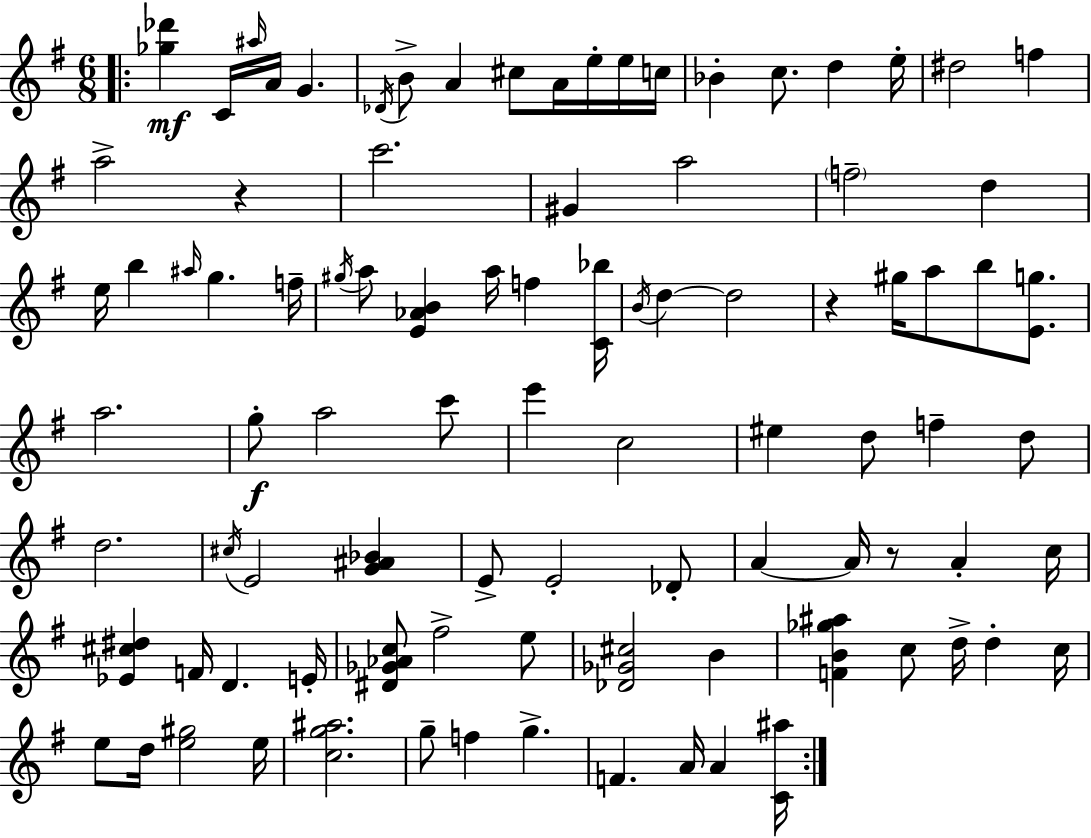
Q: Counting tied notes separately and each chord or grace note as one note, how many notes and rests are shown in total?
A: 93